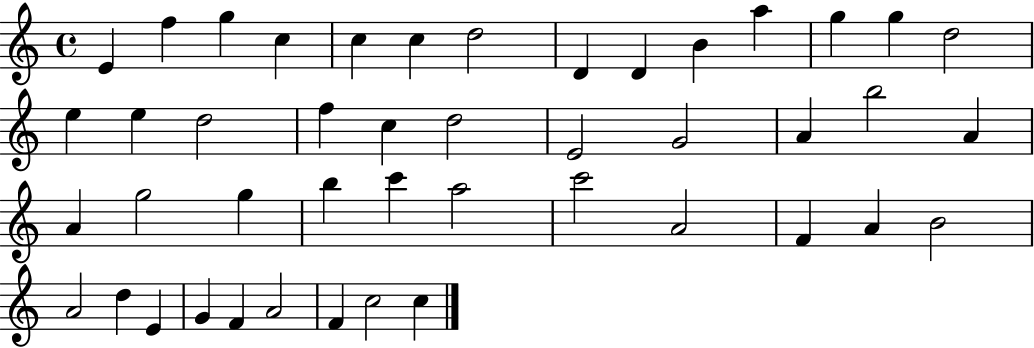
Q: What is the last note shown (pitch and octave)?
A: C5